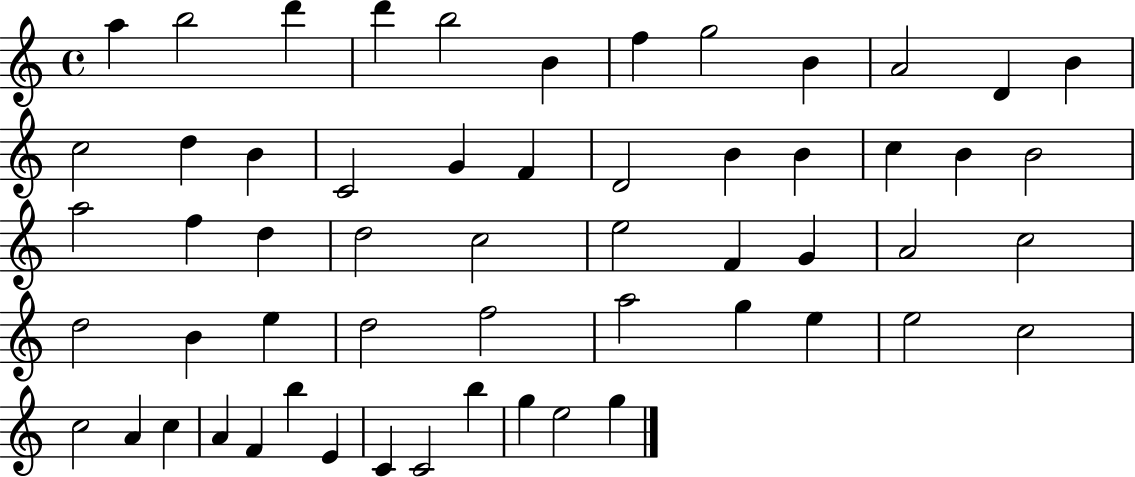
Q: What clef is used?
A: treble